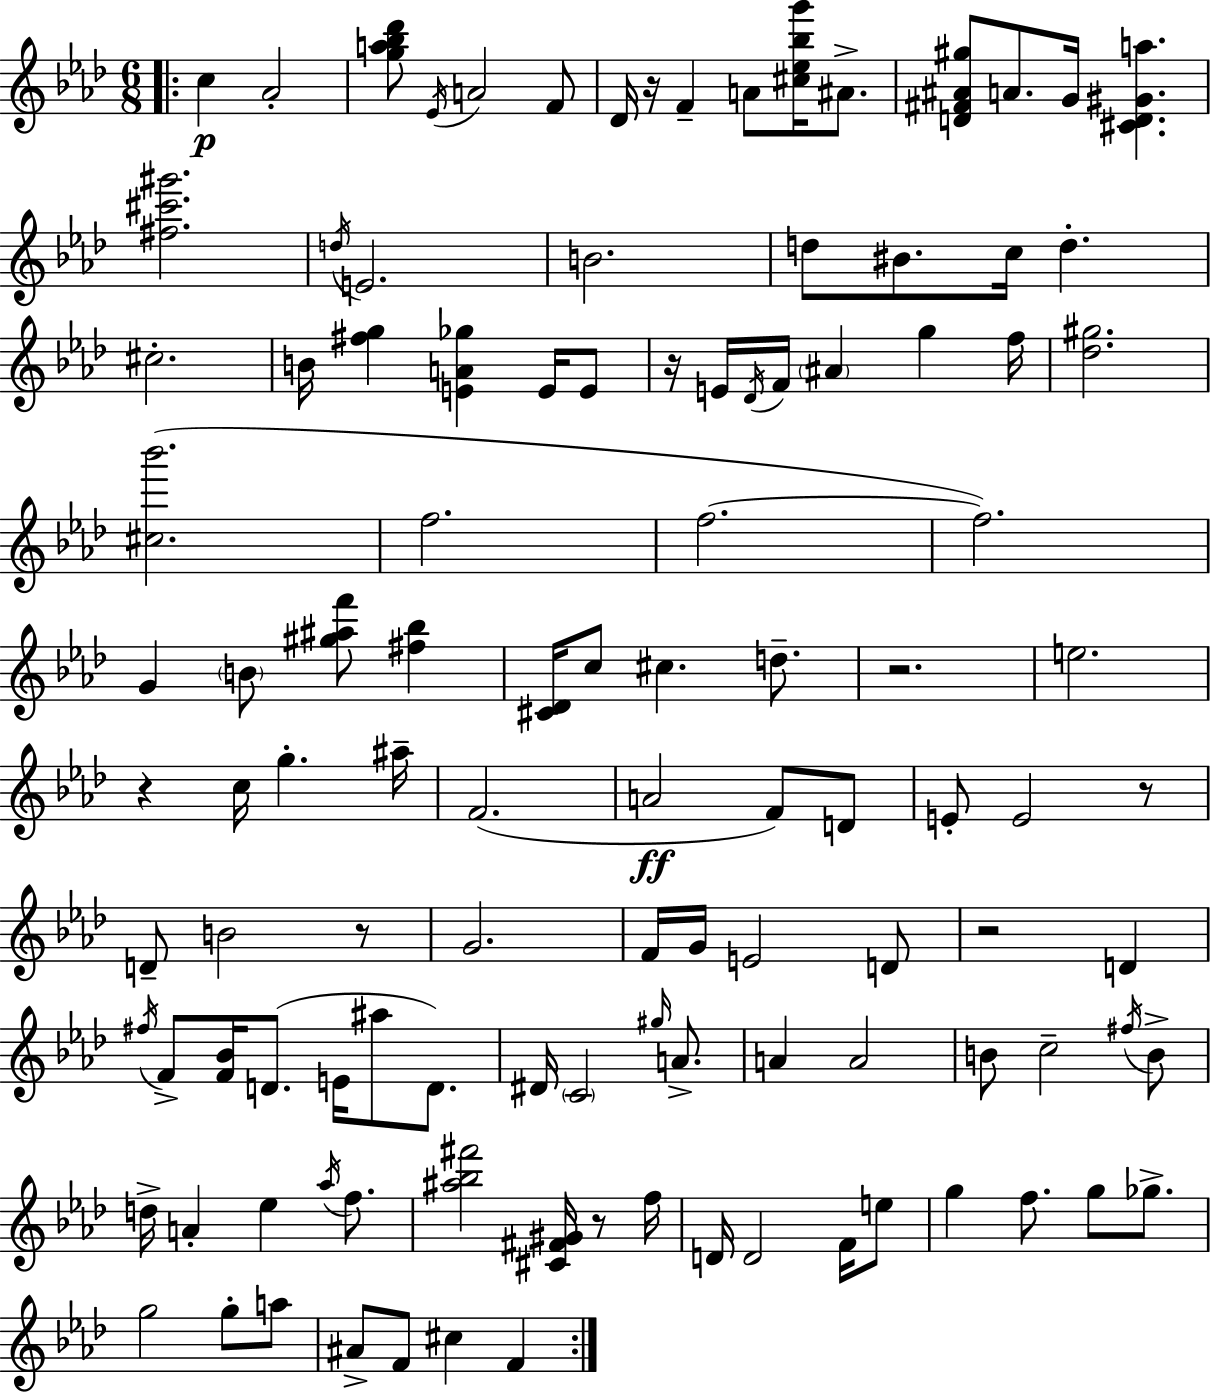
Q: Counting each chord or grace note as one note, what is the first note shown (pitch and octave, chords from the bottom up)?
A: C5